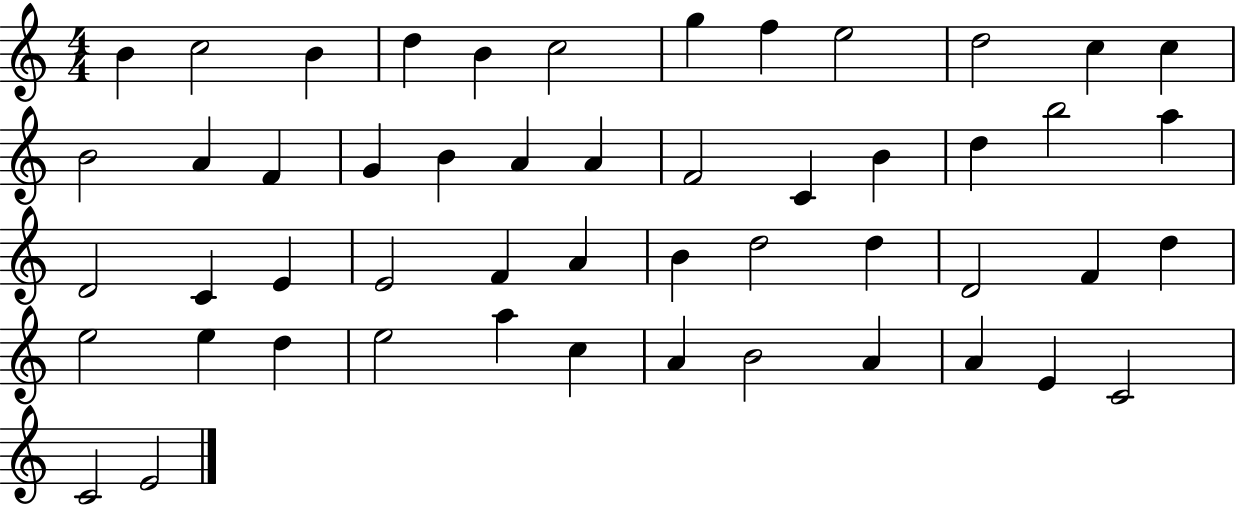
B4/q C5/h B4/q D5/q B4/q C5/h G5/q F5/q E5/h D5/h C5/q C5/q B4/h A4/q F4/q G4/q B4/q A4/q A4/q F4/h C4/q B4/q D5/q B5/h A5/q D4/h C4/q E4/q E4/h F4/q A4/q B4/q D5/h D5/q D4/h F4/q D5/q E5/h E5/q D5/q E5/h A5/q C5/q A4/q B4/h A4/q A4/q E4/q C4/h C4/h E4/h